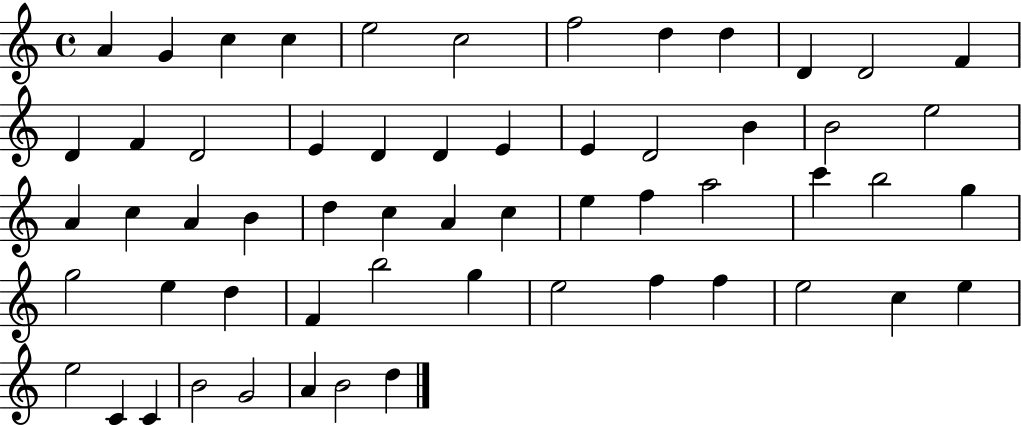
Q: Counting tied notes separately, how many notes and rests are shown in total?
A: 58